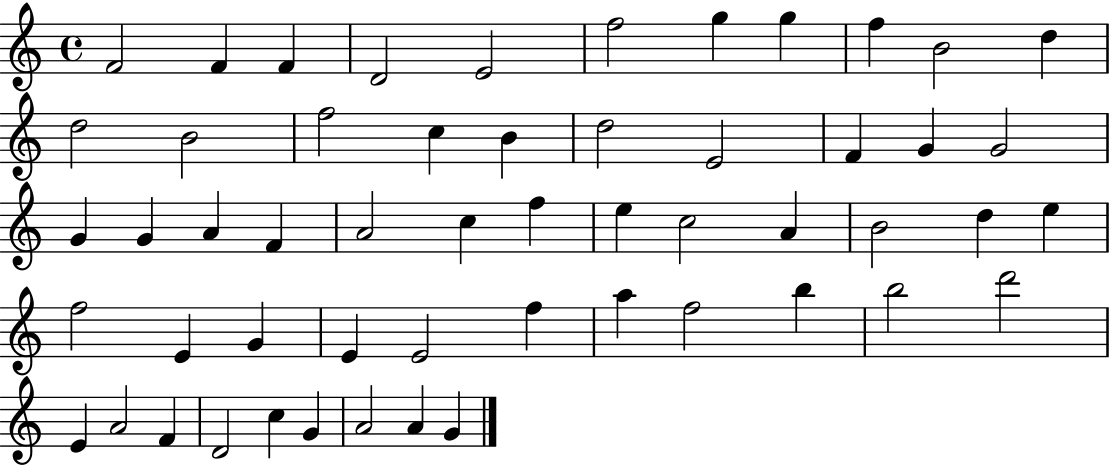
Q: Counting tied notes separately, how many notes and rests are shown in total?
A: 54